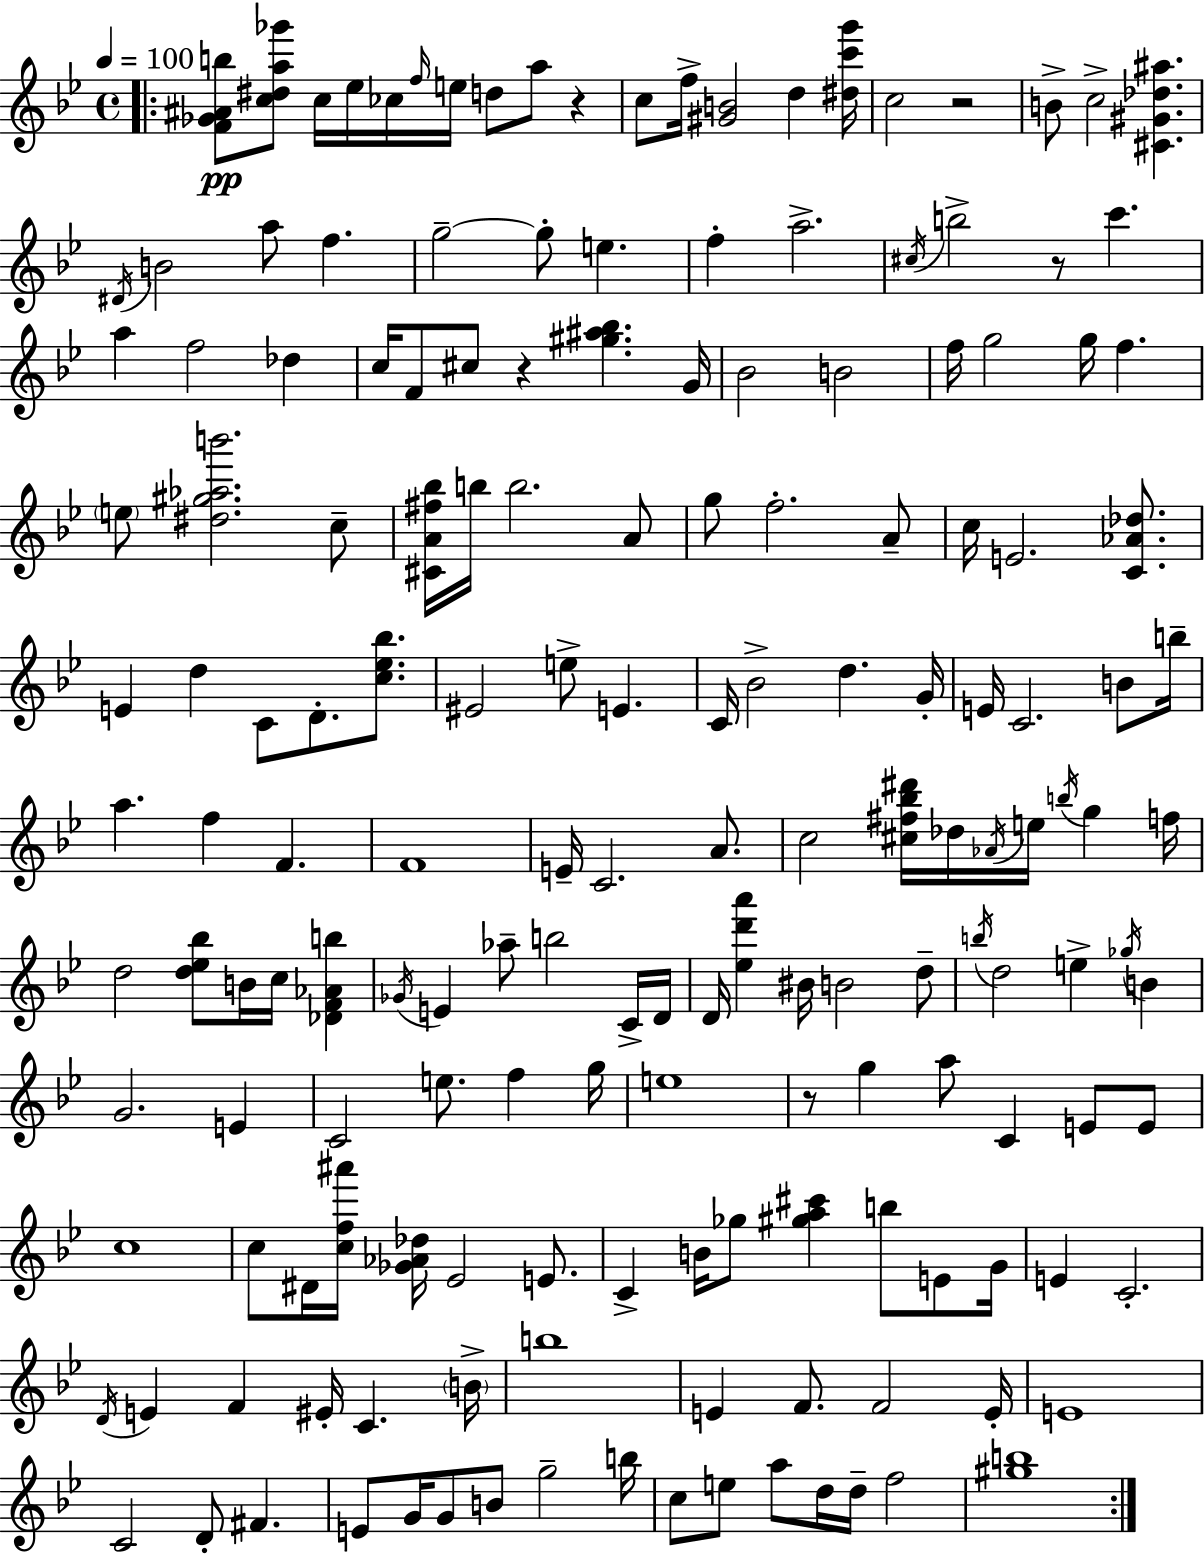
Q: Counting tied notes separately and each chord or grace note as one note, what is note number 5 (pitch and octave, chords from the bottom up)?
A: Cb5